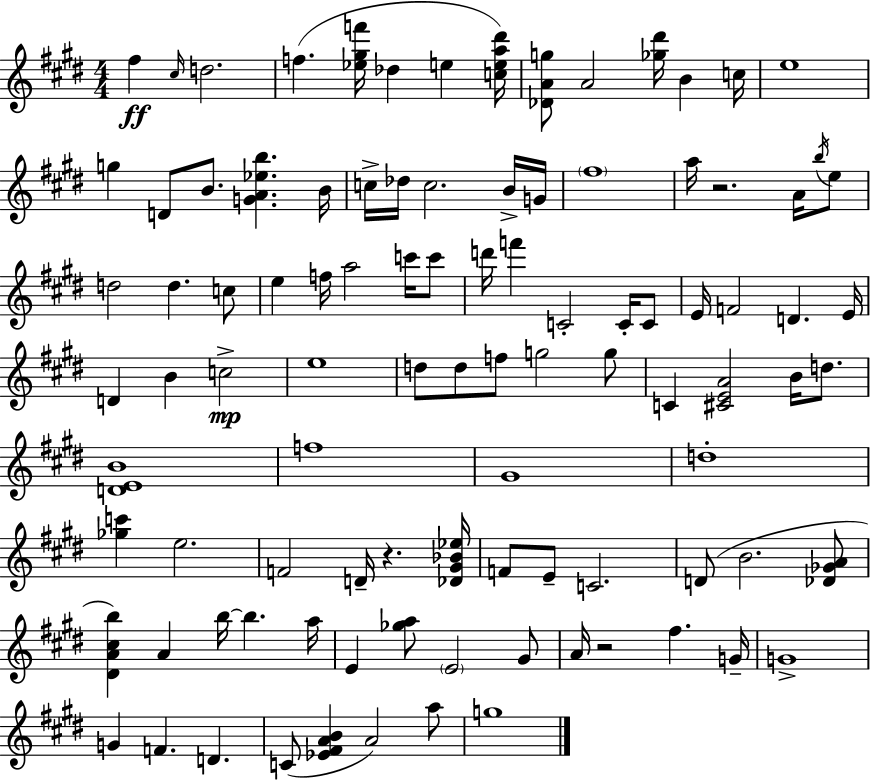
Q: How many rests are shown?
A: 3